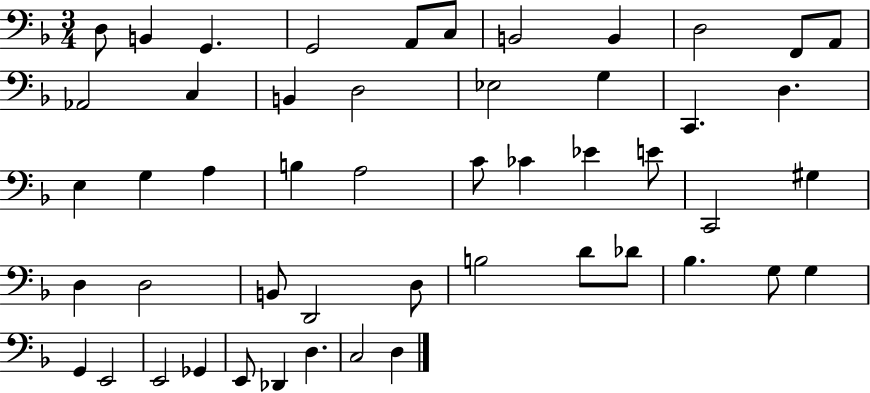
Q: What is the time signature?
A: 3/4